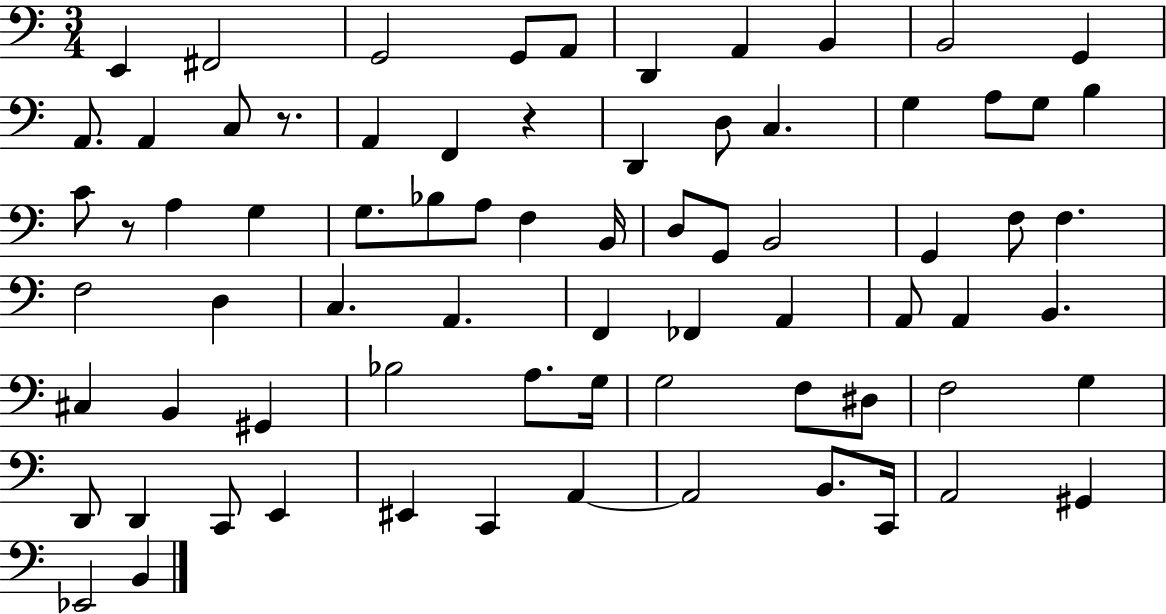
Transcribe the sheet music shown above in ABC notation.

X:1
T:
M:3/4
L:1/8
K:C clef=bass
E,,2 ^F,,4 | G,,4 G,, A,, | D,,2 A,,2 B,,2 | B,,4 G,,2 |
A,,3/2 A,,2 C, z3/2 | A,,2 F,,2 z2 | D,,2 D, C,3 | G,2 A, G, B,2 |
C z A,2 G,2 | G,3/2 _B, A, F,2 =B,,/2 | D, G,, B,,4 | G,,2 F, F,3 |
F,4 D,2 | C,3 A,,3 | F,,2 _F,,2 A,,2 | A,, A,,2 B,,3 |
^C,2 B,,2 ^G,,2 | _B,4 A,3/2 G,/2 | G,4 F, ^D, | F,4 G,2 |
D,, D,,2 C,, E,,2 | ^E,,2 C,,2 A,,2- | A,,4 B,,3/2 C,,/2 | A,,4 ^G,,2 |
_E,,4 B,,2 |]